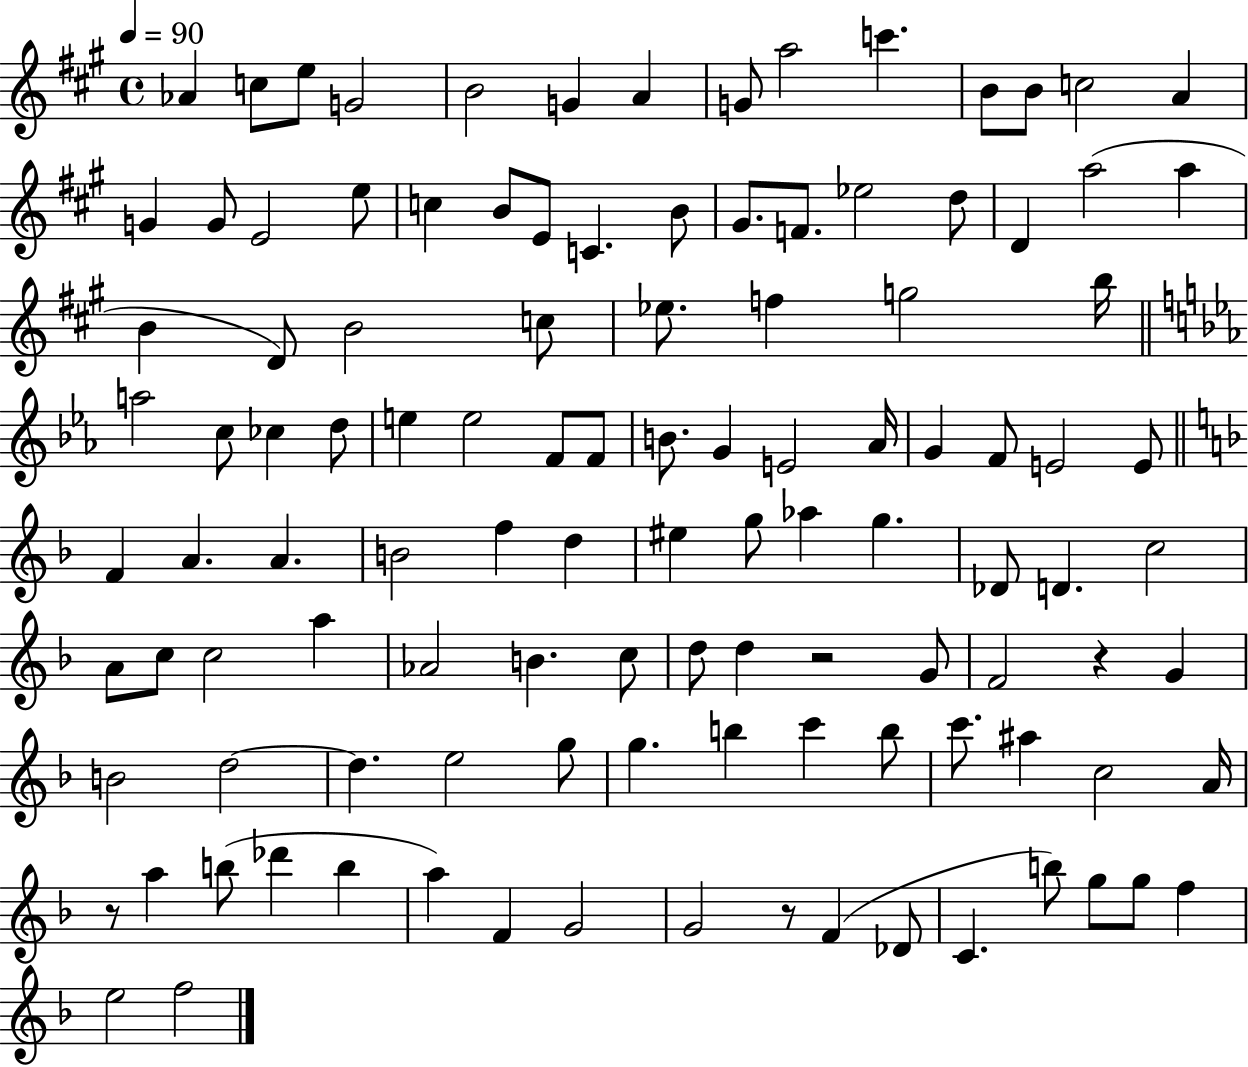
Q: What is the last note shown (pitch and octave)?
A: F5